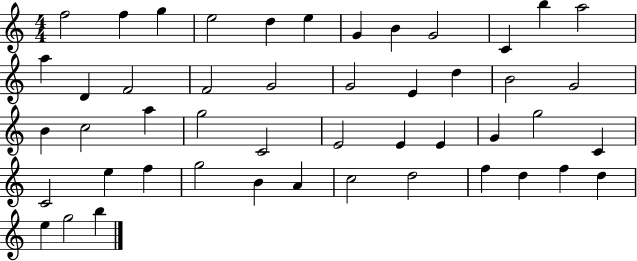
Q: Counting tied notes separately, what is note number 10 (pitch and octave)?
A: C4